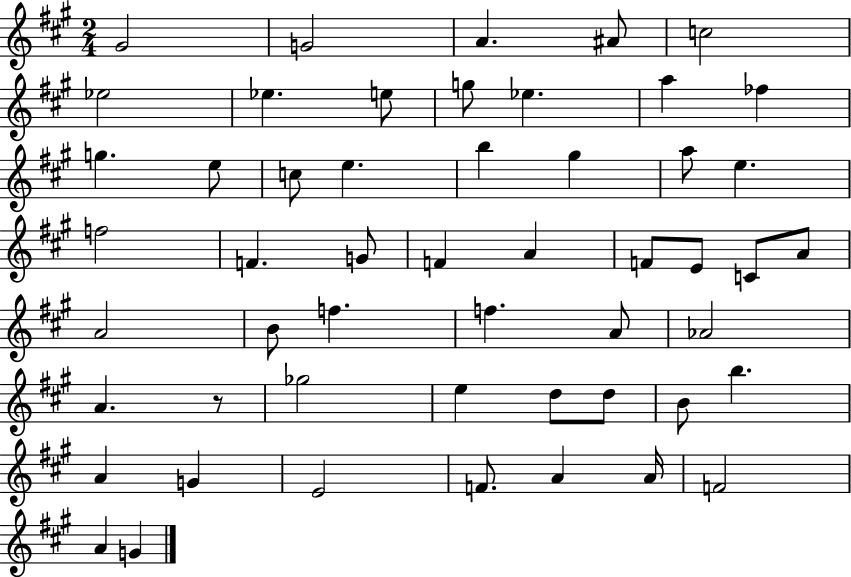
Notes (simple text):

G#4/h G4/h A4/q. A#4/e C5/h Eb5/h Eb5/q. E5/e G5/e Eb5/q. A5/q Fb5/q G5/q. E5/e C5/e E5/q. B5/q G#5/q A5/e E5/q. F5/h F4/q. G4/e F4/q A4/q F4/e E4/e C4/e A4/e A4/h B4/e F5/q. F5/q. A4/e Ab4/h A4/q. R/e Gb5/h E5/q D5/e D5/e B4/e B5/q. A4/q G4/q E4/h F4/e. A4/q A4/s F4/h A4/q G4/q